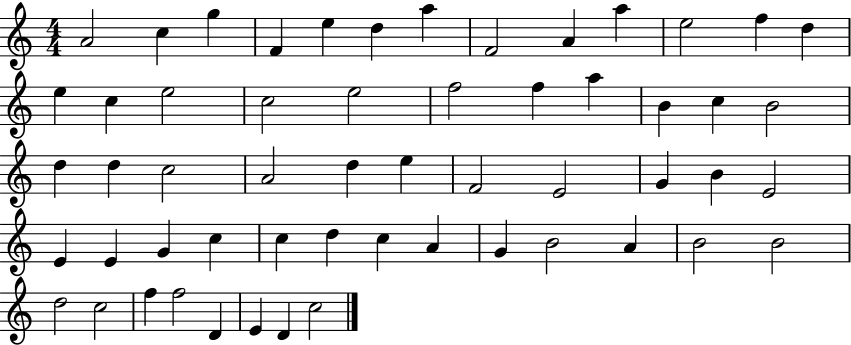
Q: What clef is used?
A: treble